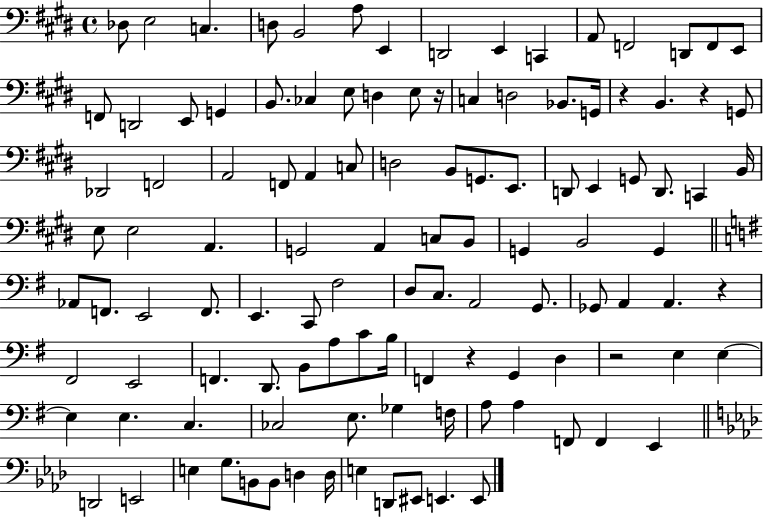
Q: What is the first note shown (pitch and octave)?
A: Db3